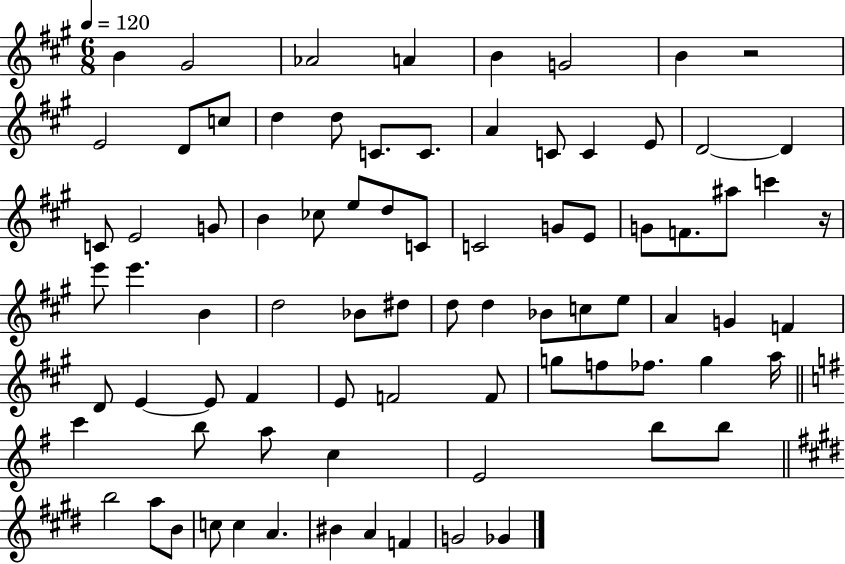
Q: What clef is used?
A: treble